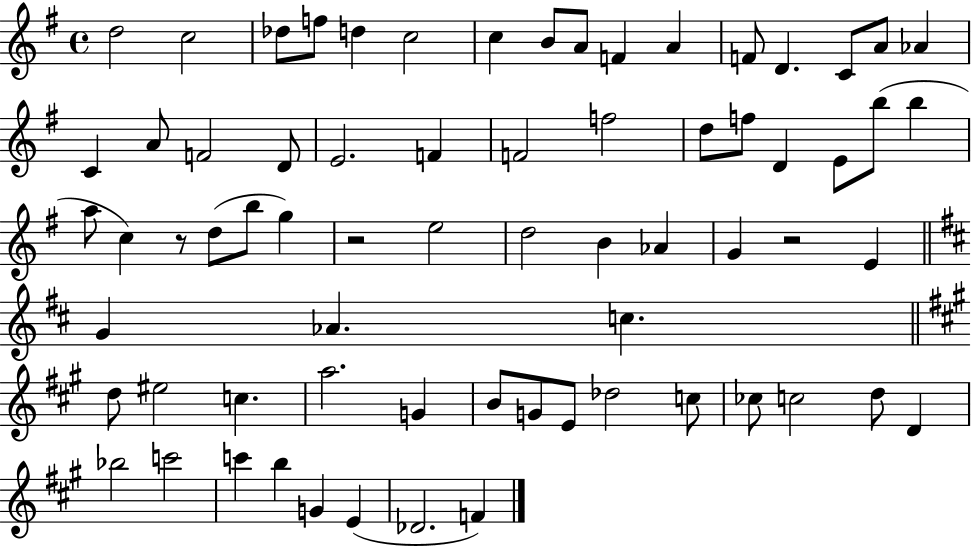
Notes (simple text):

D5/h C5/h Db5/e F5/e D5/q C5/h C5/q B4/e A4/e F4/q A4/q F4/e D4/q. C4/e A4/e Ab4/q C4/q A4/e F4/h D4/e E4/h. F4/q F4/h F5/h D5/e F5/e D4/q E4/e B5/e B5/q A5/e C5/q R/e D5/e B5/e G5/q R/h E5/h D5/h B4/q Ab4/q G4/q R/h E4/q G4/q Ab4/q. C5/q. D5/e E#5/h C5/q. A5/h. G4/q B4/e G4/e E4/e Db5/h C5/e Cb5/e C5/h D5/e D4/q Bb5/h C6/h C6/q B5/q G4/q E4/q Db4/h. F4/q